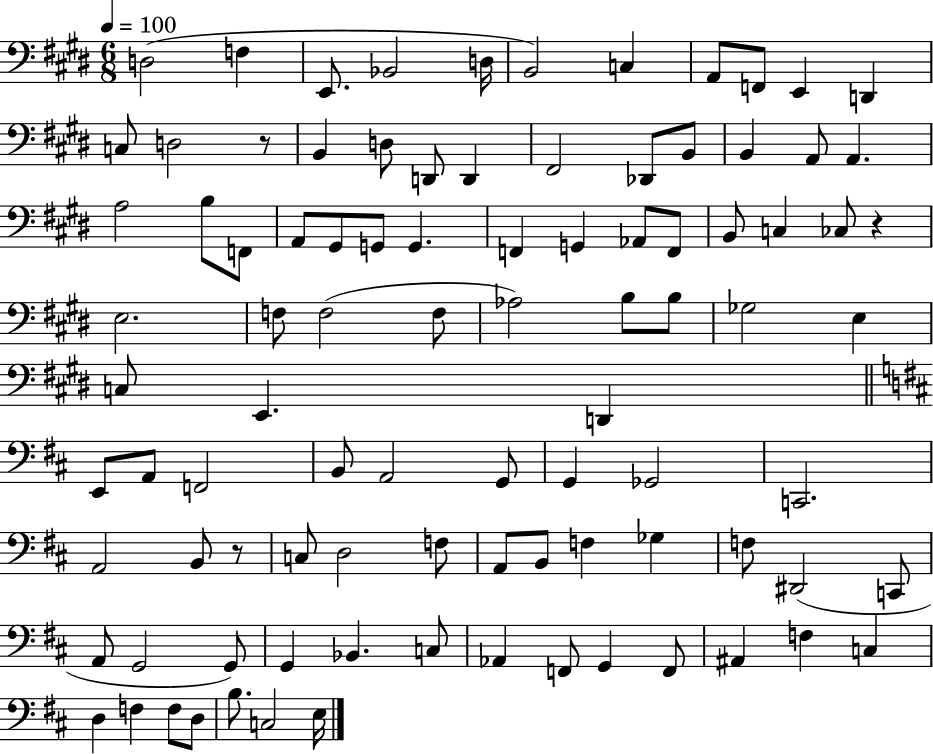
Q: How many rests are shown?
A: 3